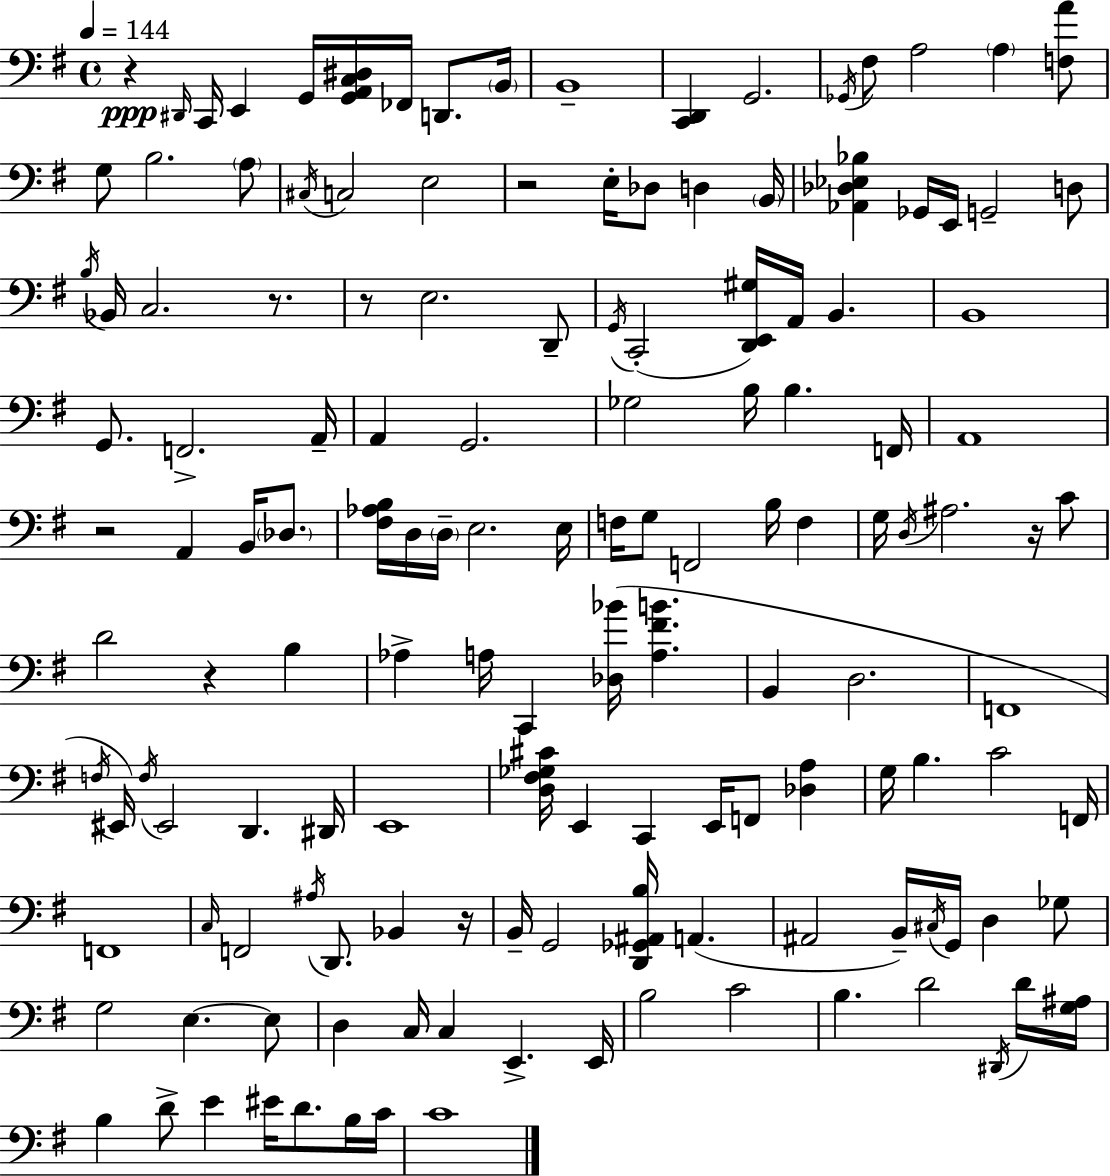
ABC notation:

X:1
T:
M:C
L:1/8
Q:1/4=144
K:Em clef=bass
!ppp!z2 {^D,,/2} C,,/2 E,,2 G,,/2 [G,,A,,C,^D,]/2 _F,,/2 =D,,3/2 B,,/2 | !tenuto!B,,8 | [C,,D,,]2 G,,6 | {/_G,,/2} F, A,4 A,2 [=F,A] |
G, B,6 A, | {/^C,/2} =C,4 E,4 | z4 .E,/2 _D, =D,2 B,,/2 | [_A,,_D,_E,_B,]2 _G,,/2 =E,,/2 !tenuto!=G,,4 =D, |
{/B,/2} _B,,/2 C,6 z3/2 | z E,6 !tenuto!D,, | {/G,,/2} (.C,,4 [D,,E,,^G,]/2) A,,/2 B,,3 | B,,8 |
G,,3/2 !accent!=F,,6 !tenuto!A,,/2 | A,,2 G,,6 | _G,4 B,/2 B,3 =F,,/2 | A,,8 |
z4 A,,2 B,,/2 _D,3/2 | [F,_A,B,]/2 D,/2 !tenuto!D,/2 E,6 E,/2 | =F,/2 G, =F,,4 B,/2 =F,2 | G,/2 {/D,/2} ^A,6 z/2 C |
D4 z2 B,2 | !accent!_A,2 =A,/2 C,,2 ([_D,_B]/2 [=A,F=B]3 | B,,2 D,6 | =F,,8 |
{/=F,/2} ^E,,/2) {/=F,/2} ^E,,4 D,,3 ^D,,/2 | E,,8 | [D,F,_G,^C]/2 E,,2 =C,,2 E,,/2 =F,, [_D,A,]2 | G,/2 B,3 C4 =F,,/2 |
=F,,8 | {C,/2} =F,,4 {/^A,/2} D,,3/2 _B,,2 z/2 | !tenuto!B,,/2 G,,4 [D,,_G,,^A,,B,]/2 (=A,,3 | ^A,,4 !tenuto!B,,/2) {/^C,/2} G,,/2 D,2 _G, |
G,4 E,3- E, | D,2 C,/2 C,2 !accent!E,,3 E,,/2 | B,4 C4 | B,3 D4 {/^D,,/2} =D/2 [G,^A,]/2 |
B,2 !accent!D E2 ^E/2 D3/2 B,/2 C/2 | C8 |]